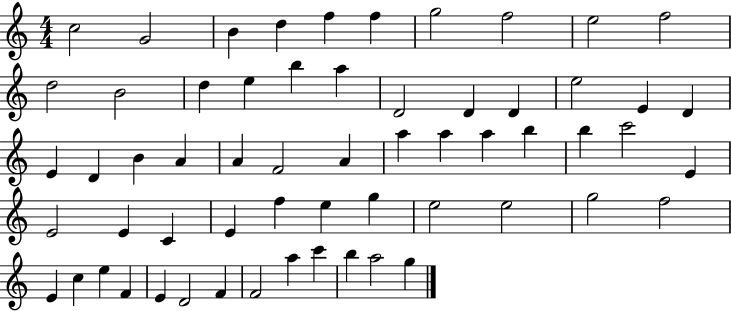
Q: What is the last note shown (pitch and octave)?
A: G5